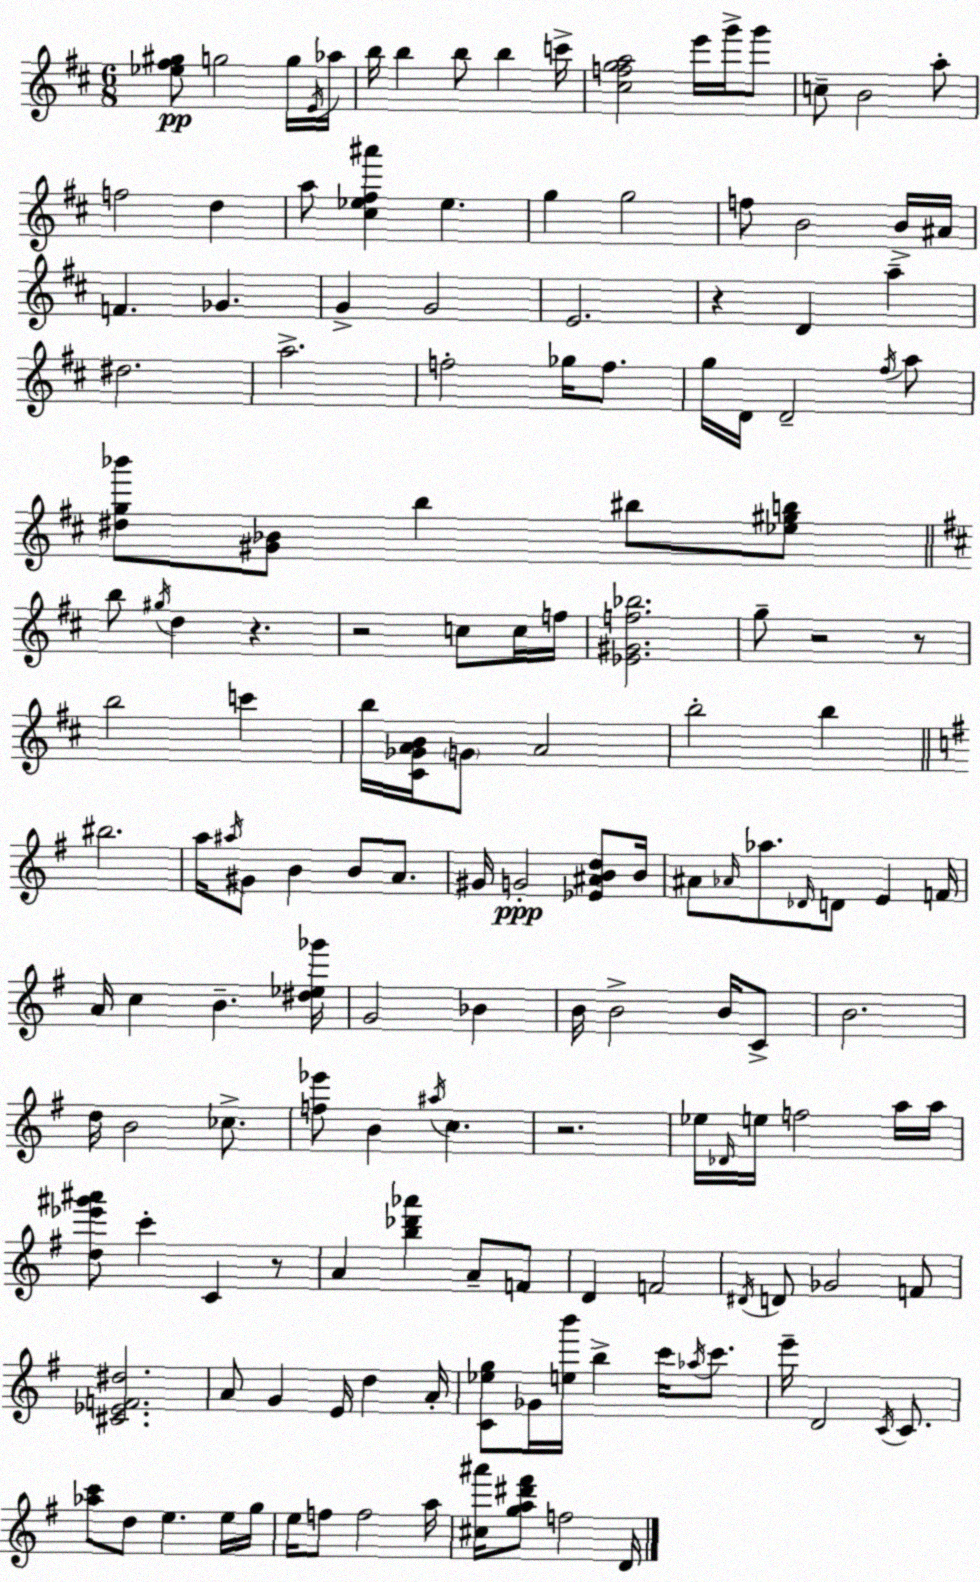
X:1
T:
M:6/8
L:1/8
K:D
!pp![_ef^g] =g4 =g/2 {/=E/2} _a/2 | b/2 b2 b b2 !accent!=c'/2 | [c=fga]4 e'/2 !accent!g'/2 g' | !tenuto!=c B4 .a |
=f4 d2 | a [c_ef^a']2 _e3 | g2 g4 | =f B4 !accent!B/2 ^A/2 |
=F3 _G3 | !accent!G2 G4 | E6 | z2 D2 !tenuto!a2 |
^d6 | !accent!a6 | .=f4 _g/2 =f3/2 | g/2 D/2 !tenuto!D4 {/f/2} a |
[^dg_b'] [^G_B] =b2 ^b [_e^g=b] ||
K:D
b {/^g/2} d2 z3 | z4 =c =c/2 =f/2 | [_E^G=f_b]6 | !tenuto!g z4 z |
b4 =c'2 | b/2 [C_GAB]/2 =G A4 | .b4 b2 ||
K:G
^b6 | a/2 {/^a/2} ^G B2 B =A3/2 | ^G/2 !ppp!.=G4 [_E^ABd] B/2 | ^A {_A/2} _a3/2 {_D/2} =D E2 =F/2 |
A/2 c2 !tenuto!B3 [^d_e_g']/2 | G4 _B2 | B/2 !accent!B4 B/2 !accent!C | B6 |
d/2 B4 !accent!_c3/2 | [=f_e'] B2 {/^a/2} c3 | z6 | _e/2 {_D/2} =e/2 =f4 a/2 a/2 |
[d_e'^g'^a'] .c'2 C2 z | A2 [b_d'_a']2 !tenuto!=A =F | D2 =F4 | {/^D/2} =D _G4 =F |
[^C_E=F^d]6 | A G2 E/2 d2 .A/2 | [C_eg] _G/2 [=eb']/2 !accent!b2 c'/2 {/_a/2} c'3/2 | !tenuto!e'/2 D4 {/C/2} C3/2 |
[_ac'] d e3 e/2 g/2 | e/2 =f =f4 a/2 | [^c^a']/2 [g=a^d'f'] =f4 =D/2 |]